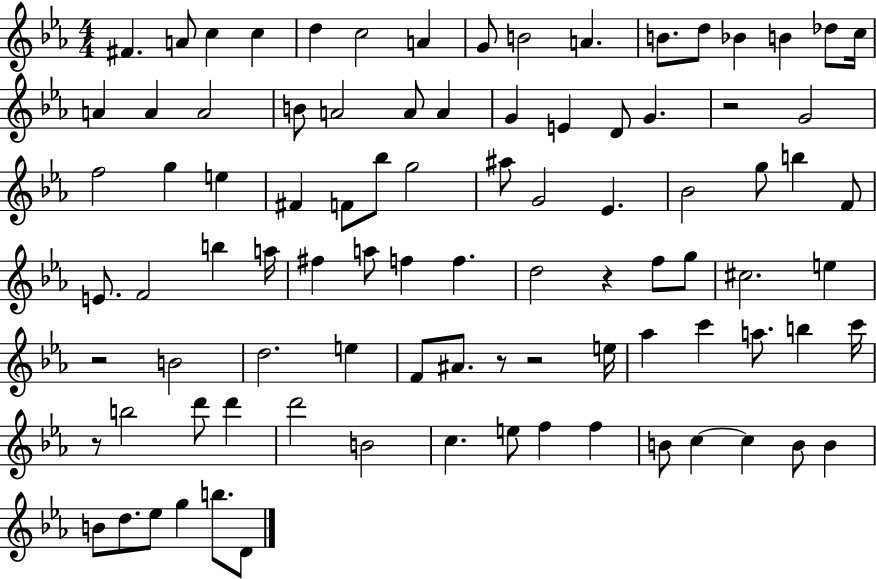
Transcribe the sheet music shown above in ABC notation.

X:1
T:
M:4/4
L:1/8
K:Eb
^F3 =A c2 c2 | d2 c4 =A2 | G =B4 =A3 | =B3/2 d _B2 =B2 _d c/2 |
=A2 =A2 =A4 | =B =A4 =A =A2 | G2 =E2 D G3 | z4 G4 |
f4 g2 =e2 | ^F2 =F b g4 | ^a G4 E3 | B4 g =b2 F |
=E3/2 F4 =b2 =a/2 | ^f2 =a =f2 =f3 | d4 z2 f g | ^c6 =e2 |
z4 =B4 | d6 =e2 | F ^A3/2 z z4 =e/2 | a2 c'2 =a3/2 =b2 c'/2 |
z =b4 d' d'2 | d'4 =B4 | c3 =e f2 f2 | =B c2- c2 =B =B2 |
=B d3/2 e g2 =b3/2 D |]